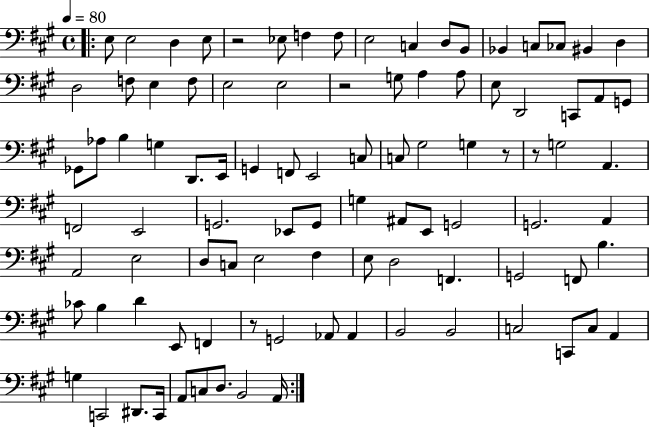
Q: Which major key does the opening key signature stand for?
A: A major